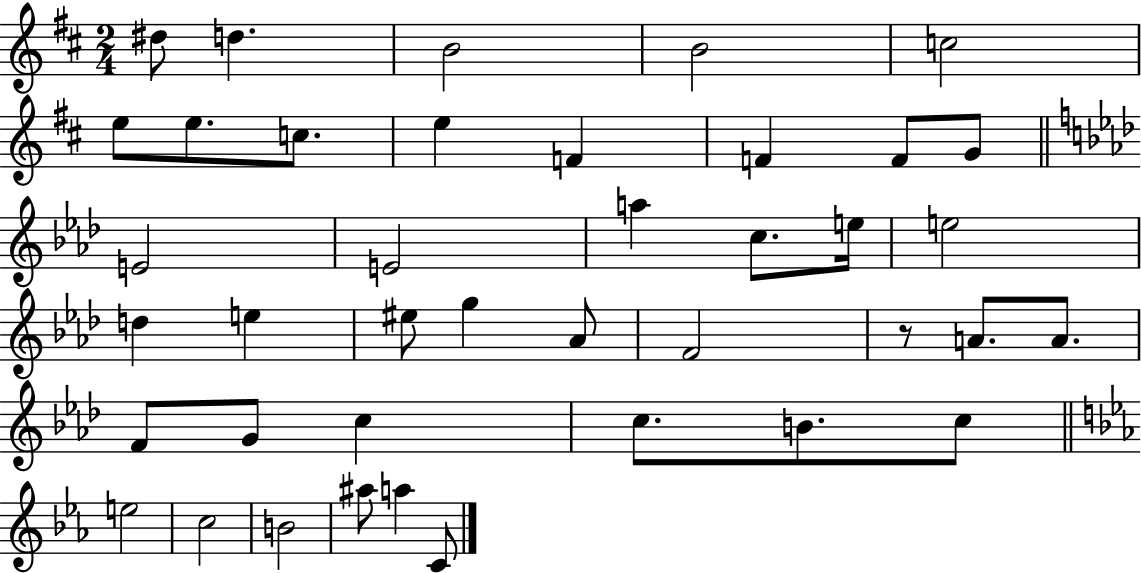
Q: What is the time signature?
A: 2/4